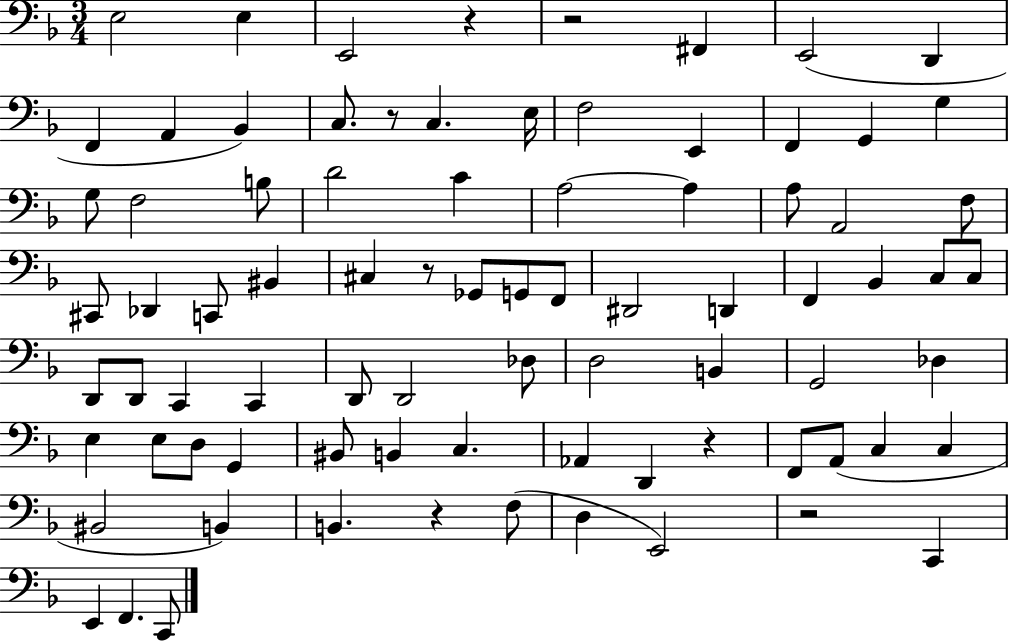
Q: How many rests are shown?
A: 7